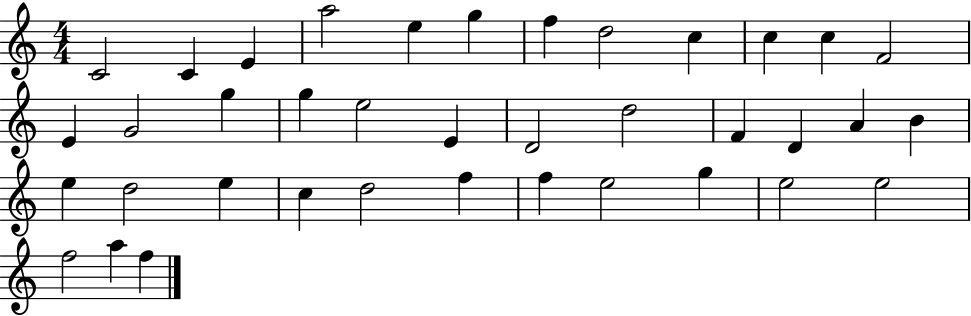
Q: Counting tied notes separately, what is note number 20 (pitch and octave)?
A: D5